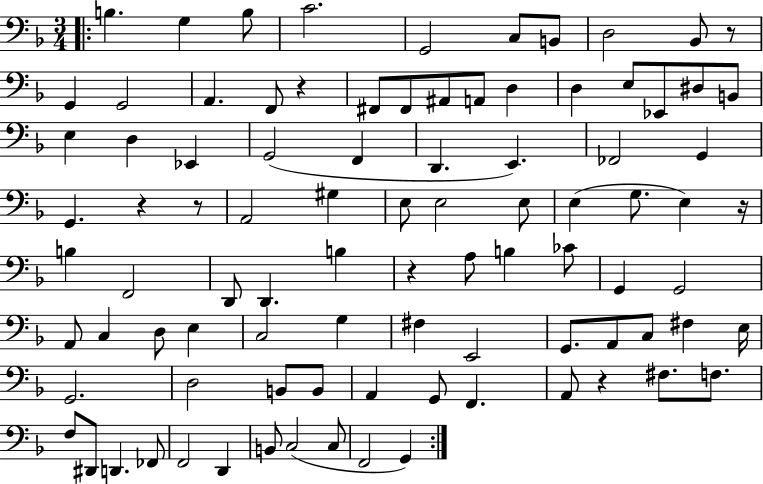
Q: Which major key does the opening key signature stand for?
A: F major